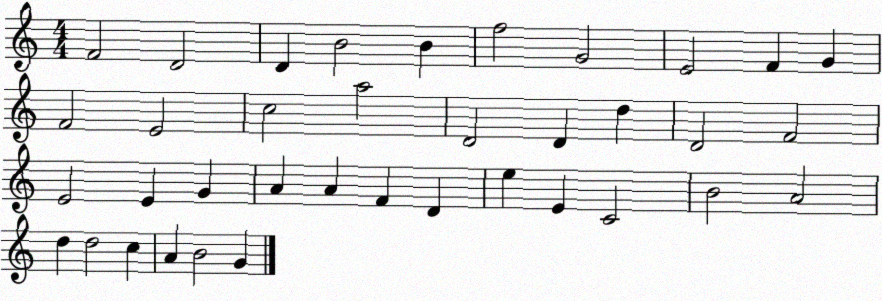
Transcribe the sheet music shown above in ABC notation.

X:1
T:
M:4/4
L:1/8
K:C
F4 D4 | D2 B4 B2 | f4 G4 | E4 F2 G2 |
F4 E4 | c4 a4 | D4 D2 d2 | D4 F4 |
E4 E2 G2 | A2 A2 F2 D2 | e2 E2 C4 | B4 A4 |
d2 d4 c2 | A2 B4 G2 |]